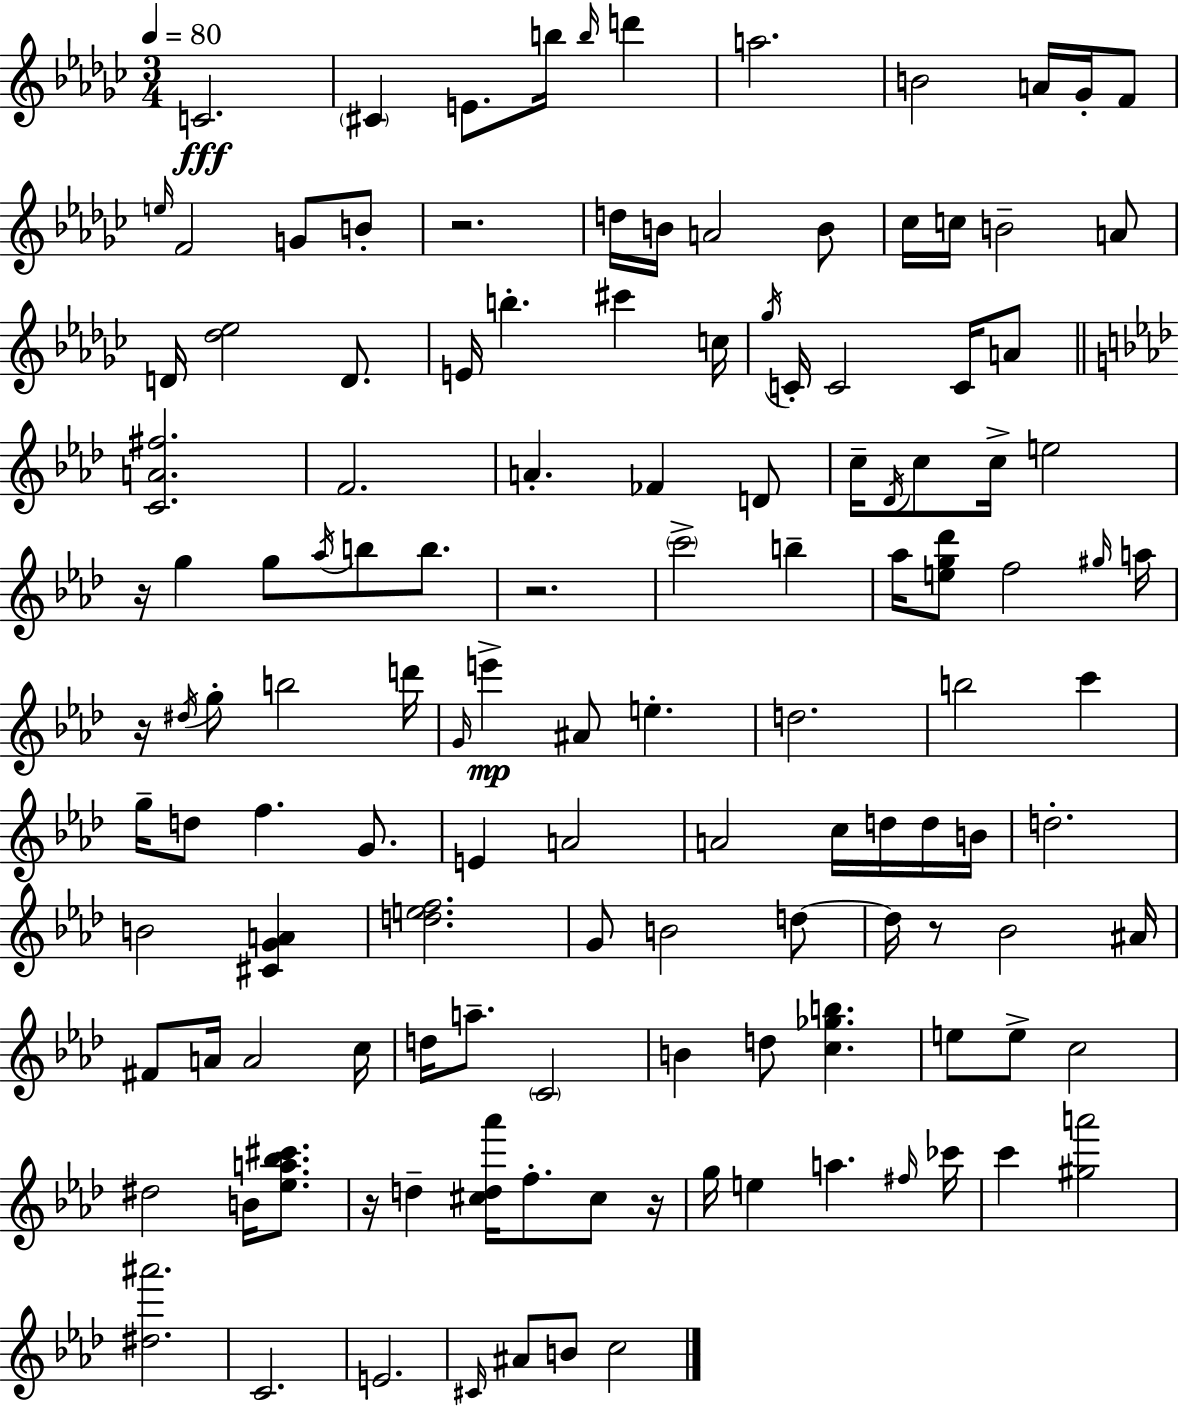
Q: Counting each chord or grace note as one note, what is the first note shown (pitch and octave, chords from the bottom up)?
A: C4